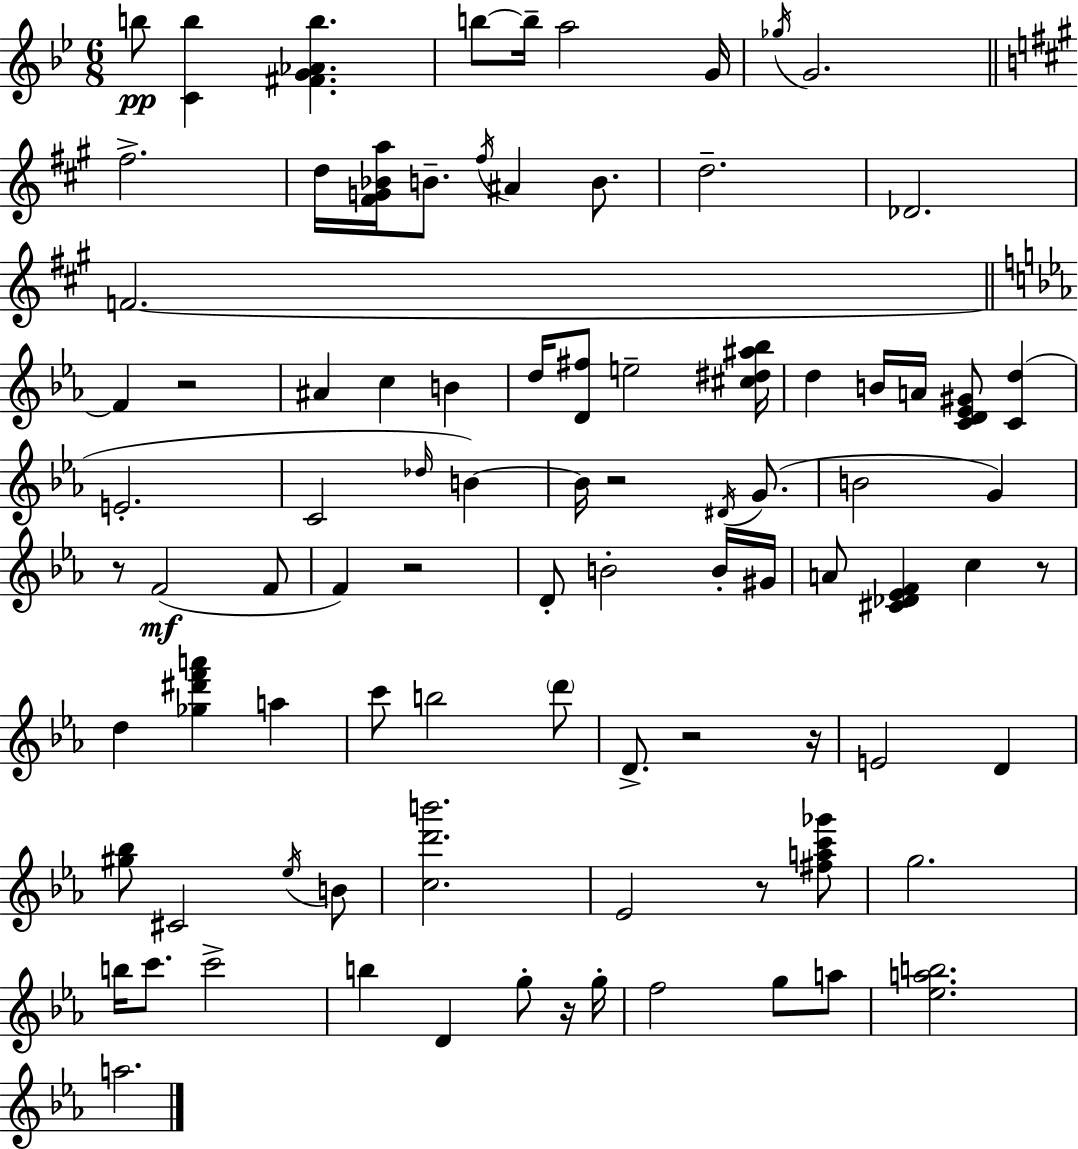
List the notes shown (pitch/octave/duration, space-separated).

B5/e [C4,B5]/q [F#4,G4,Ab4,B5]/q. B5/e B5/s A5/h G4/s {Gb5/s} G4/h. F#5/h. D5/s [F#4,G4,Bb4,A5]/s B4/e. {F#5/s} A#4/q B4/e. D5/h. Db4/h. F4/h. F4/q R/h A#4/q C5/q B4/q D5/s [D4,F#5]/e E5/h [C#5,D#5,A#5,Bb5]/s D5/q B4/s A4/s [C4,D4,Eb4,G#4]/e [C4,D5]/q E4/h. C4/h {Db5/s} B4/q B4/s R/h {D#4/s} G4/e. B4/h G4/q R/e F4/h F4/e F4/q R/h D4/e B4/h B4/s G#4/s A4/e [C#4,Db4,Eb4,F4]/q C5/q R/e D5/q [Gb5,D#6,F6,A6]/q A5/q C6/e B5/h D6/e D4/e. R/h R/s E4/h D4/q [G#5,Bb5]/e C#4/h {Eb5/s} B4/e [C5,D6,B6]/h. Eb4/h R/e [F#5,A5,C6,Gb6]/e G5/h. B5/s C6/e. C6/h B5/q D4/q G5/e R/s G5/s F5/h G5/e A5/e [Eb5,A5,B5]/h. A5/h.